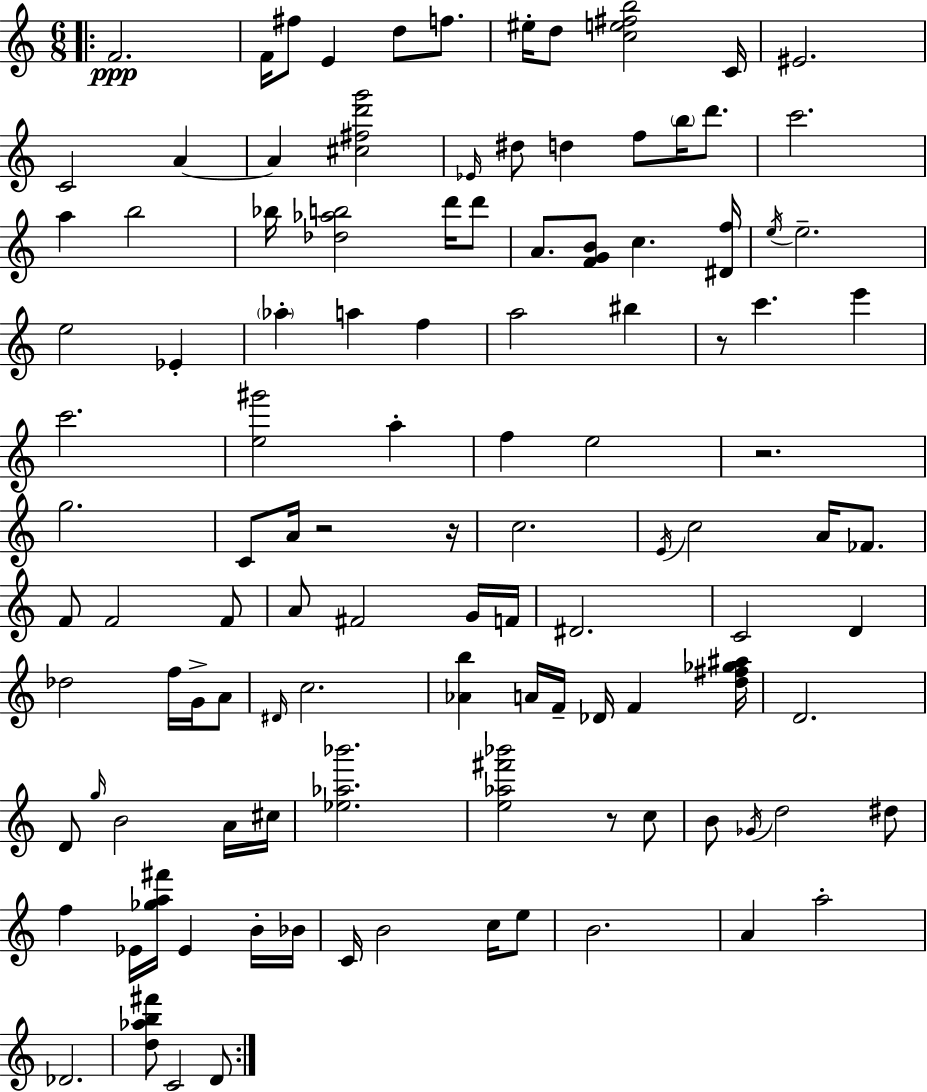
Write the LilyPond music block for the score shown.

{
  \clef treble
  \numericTimeSignature
  \time 6/8
  \key c \major
  \repeat volta 2 { \bar ".|:" f'2.\ppp | f'16 fis''8 e'4 d''8 f''8. | eis''16-. d''8 <c'' e'' fis'' b''>2 c'16 | eis'2. | \break c'2 a'4~ | a'4 <cis'' fis'' d''' g'''>2 | \grace { ees'16 } dis''8 d''4 f''8 \parenthesize b''16 d'''8. | c'''2. | \break a''4 b''2 | bes''16 <des'' aes'' b''>2 d'''16 d'''8 | a'8. <f' g' b'>8 c''4. <dis' f''>16 | \acciaccatura { e''16 } e''2.-- | \break e''2 ees'4-. | \parenthesize aes''4-. a''4 f''4 | a''2 bis''4 | r8 c'''4. e'''4 | \break c'''2. | <e'' gis'''>2 a''4-. | f''4 e''2 | r2. | \break g''2. | c'8 a'16 r2 r16 | c''2. | \acciaccatura { e'16 } c''2 a'16 fes'8. | \break f'8 f'2 f'8 | a'8 fis'2 g'16 f'16 | dis'2. | c'2 d'4 | \break des''2 f''16 g'16-> a'8 | \grace { dis'16 } c''2. | <aes' b''>4 a'16 f'16-- des'16 f'4 <d'' fis'' ges'' ais''>16 | d'2. | \break d'8 \grace { g''16 } b'2 a'16 cis''16 | <ees'' aes'' bes'''>2. | <e'' aes'' fis''' bes'''>2 r8 c''8 | b'8 \acciaccatura { ges'16 } d''2 dis''8 | \break f''4 ees'16 <ges'' a'' fis'''>16 ees'4 b'16-. bes'16 | c'16 b'2 c''16 e''8 | b'2. | a'4 a''2-. | \break des'2. | <d'' aes'' b'' fis'''>8 c'2 d'8 | }
}